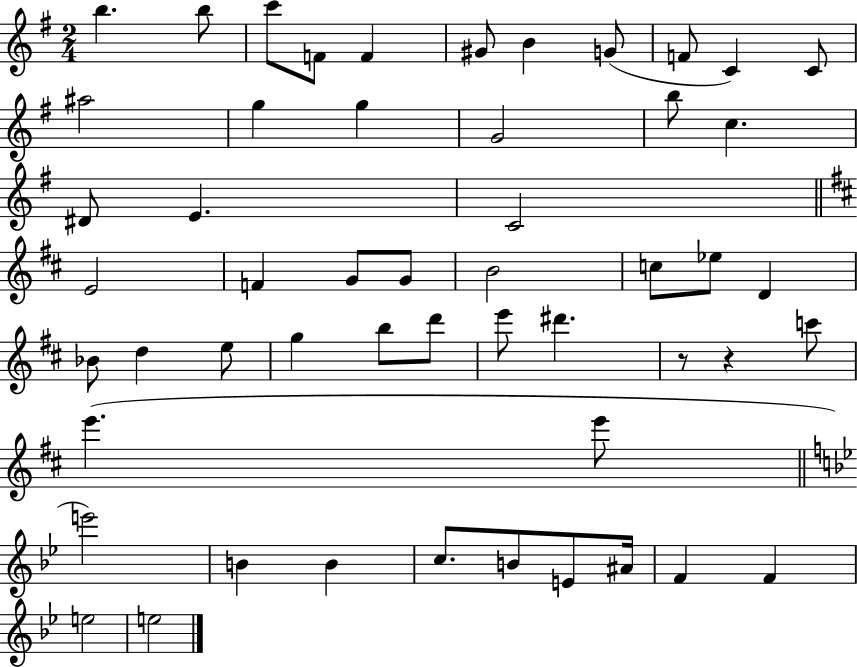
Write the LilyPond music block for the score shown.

{
  \clef treble
  \numericTimeSignature
  \time 2/4
  \key g \major
  b''4. b''8 | c'''8 f'8 f'4 | gis'8 b'4 g'8( | f'8 c'4) c'8 | \break ais''2 | g''4 g''4 | g'2 | b''8 c''4. | \break dis'8 e'4. | c'2 | \bar "||" \break \key d \major e'2 | f'4 g'8 g'8 | b'2 | c''8 ees''8 d'4 | \break bes'8 d''4 e''8 | g''4 b''8 d'''8 | e'''8 dis'''4. | r8 r4 c'''8 | \break e'''4.( e'''8 | \bar "||" \break \key bes \major e'''2) | b'4 b'4 | c''8. b'8 e'8 ais'16 | f'4 f'4 | \break e''2 | e''2 | \bar "|."
}